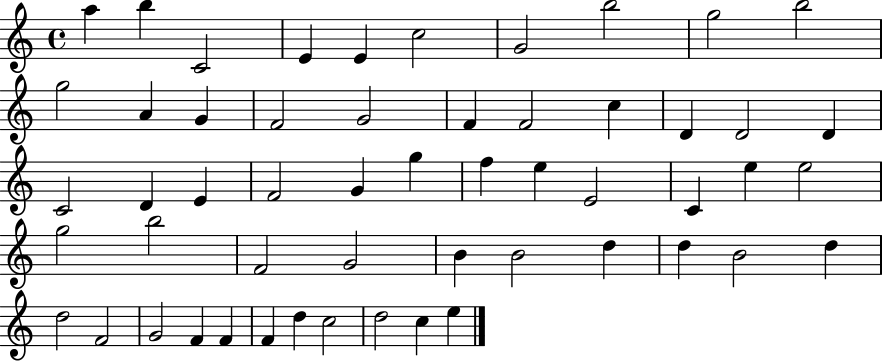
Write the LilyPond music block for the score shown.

{
  \clef treble
  \time 4/4
  \defaultTimeSignature
  \key c \major
  a''4 b''4 c'2 | e'4 e'4 c''2 | g'2 b''2 | g''2 b''2 | \break g''2 a'4 g'4 | f'2 g'2 | f'4 f'2 c''4 | d'4 d'2 d'4 | \break c'2 d'4 e'4 | f'2 g'4 g''4 | f''4 e''4 e'2 | c'4 e''4 e''2 | \break g''2 b''2 | f'2 g'2 | b'4 b'2 d''4 | d''4 b'2 d''4 | \break d''2 f'2 | g'2 f'4 f'4 | f'4 d''4 c''2 | d''2 c''4 e''4 | \break \bar "|."
}